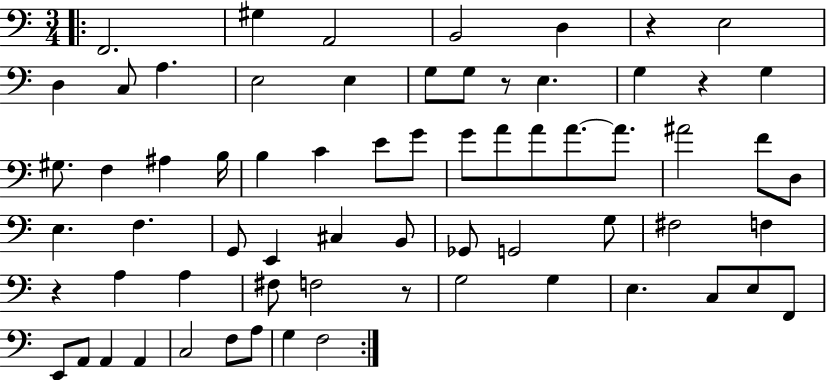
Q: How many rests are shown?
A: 5